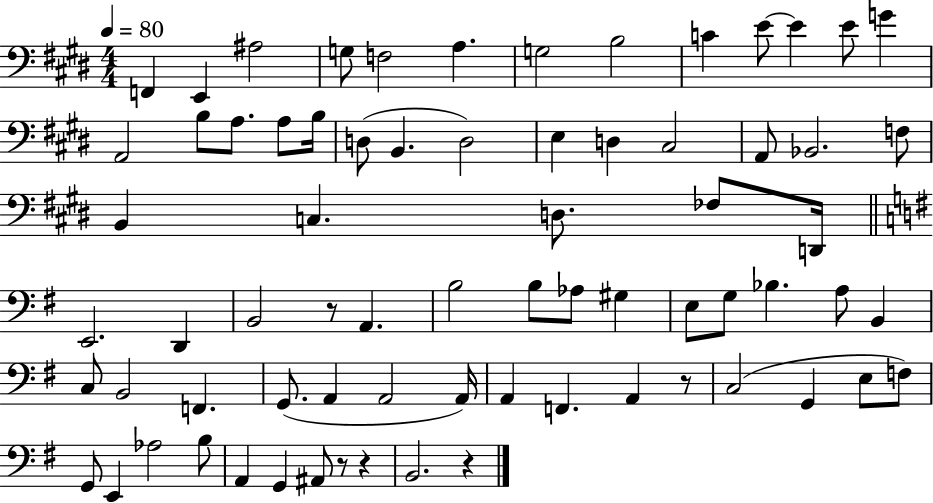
X:1
T:
M:4/4
L:1/8
Q:1/4=80
K:E clef=bass
=F,,2 E,,2 ^A,4 | =G, =F,4 A,3 | =G,4 B,4 | =C2 E- E2 E =G2 |
A,,4 B, A,3/2 A, B,/2 | (=D, B,,3 =D,4) | E,2 =D,2 C,4 | A,, _B,,6 =F, |
B,,2 =C,3 =D,3/2 _F, =D,,/2 ||
K:G clef=bass
E,,6 D,,2 | B,,4 z A,,3 | B,4 B, _A, ^G,2 | E, G, _B,3 A, =B,,2 |
C, B,,4 =F,,3 | (G,,3/2 A,,2 A,,4 A,,/2) | A,,2 =F,,3 A,,2 z | (C,4 G,,2 E, =F,) |
G,, E,,2 _A,4 B, | A,,2 G,,2 ^A,, z z2 | B,,6 z2 |]